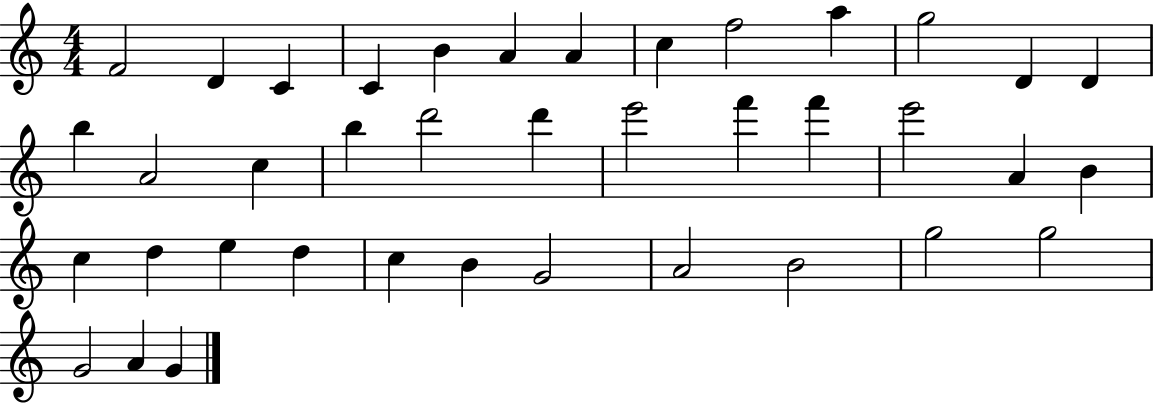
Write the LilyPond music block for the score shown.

{
  \clef treble
  \numericTimeSignature
  \time 4/4
  \key c \major
  f'2 d'4 c'4 | c'4 b'4 a'4 a'4 | c''4 f''2 a''4 | g''2 d'4 d'4 | \break b''4 a'2 c''4 | b''4 d'''2 d'''4 | e'''2 f'''4 f'''4 | e'''2 a'4 b'4 | \break c''4 d''4 e''4 d''4 | c''4 b'4 g'2 | a'2 b'2 | g''2 g''2 | \break g'2 a'4 g'4 | \bar "|."
}